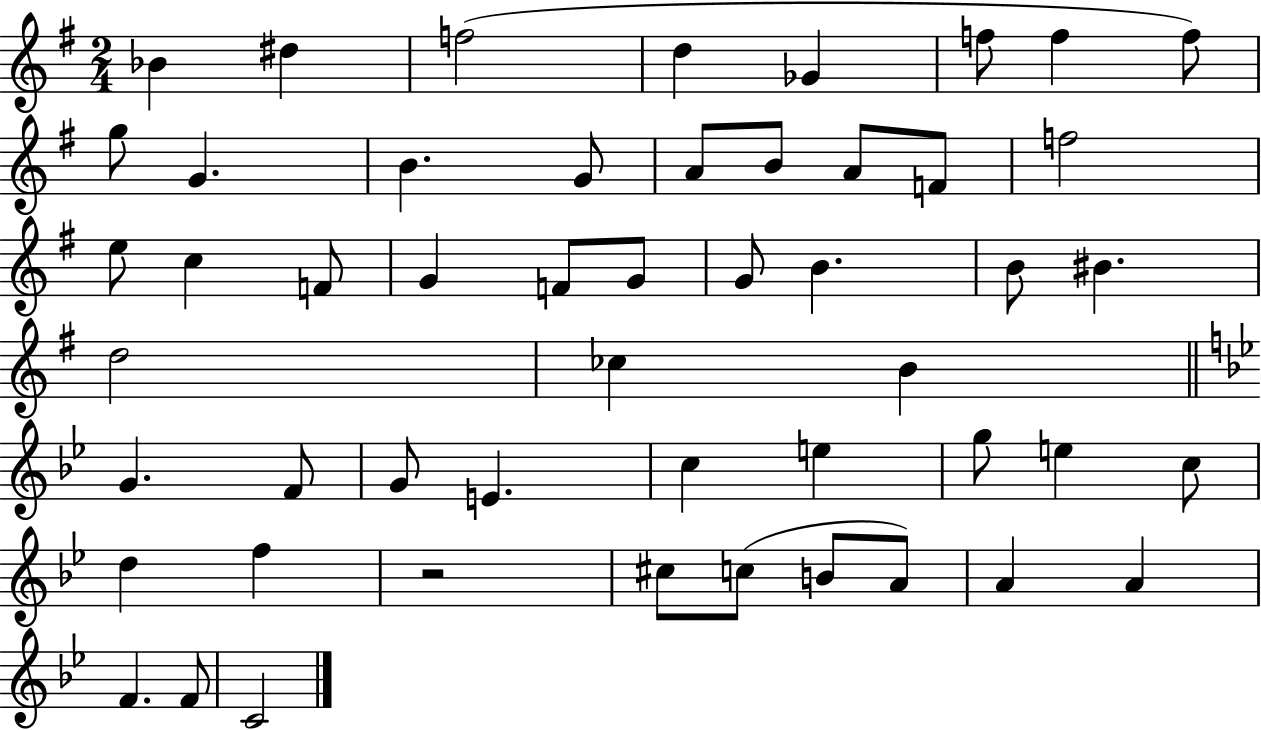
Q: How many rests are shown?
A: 1